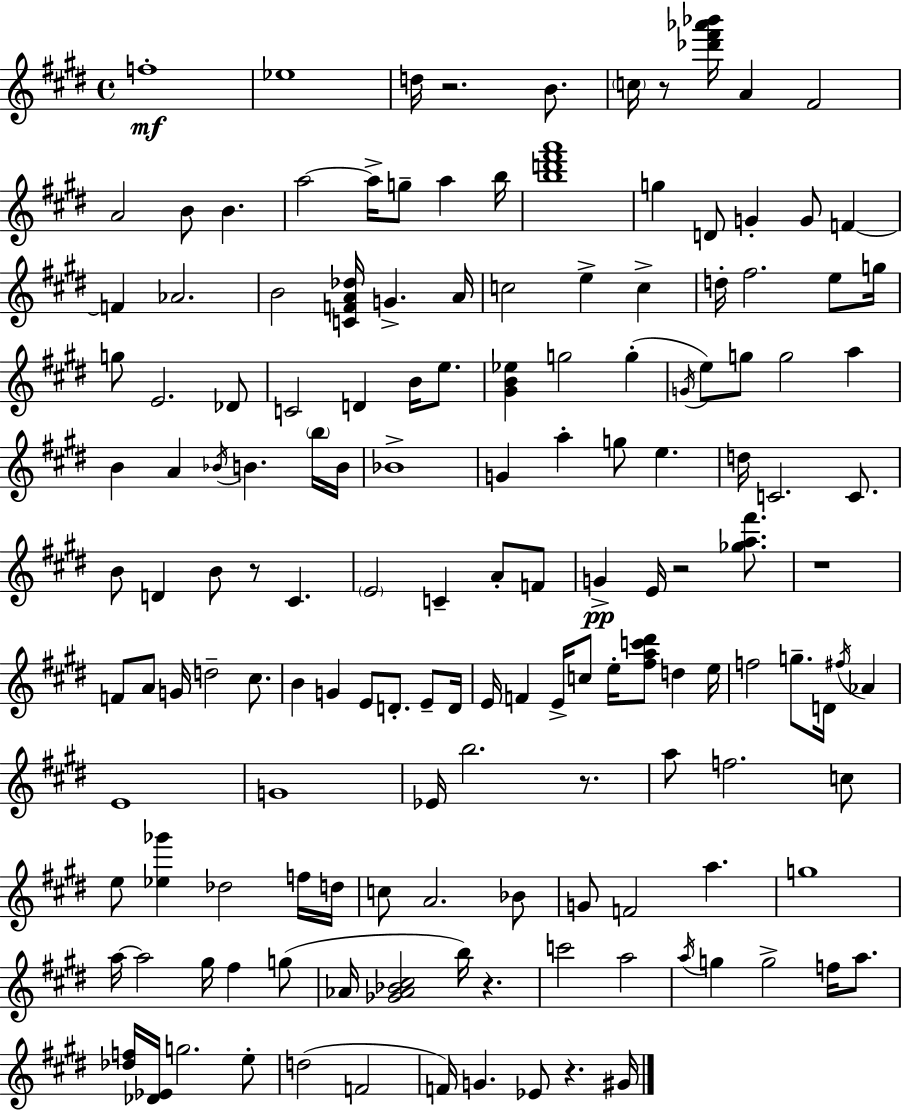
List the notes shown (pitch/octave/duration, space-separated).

F5/w Eb5/w D5/s R/h. B4/e. C5/s R/e [Db6,F#6,Ab6,Bb6]/s A4/q F#4/h A4/h B4/e B4/q. A5/h A5/s G5/e A5/q B5/s [B5,D6,F#6,A6]/w G5/q D4/e G4/q G4/e F4/q F4/q Ab4/h. B4/h [C4,F4,A4,Db5]/s G4/q. A4/s C5/h E5/q C5/q D5/s F#5/h. E5/e G5/s G5/e E4/h. Db4/e C4/h D4/q B4/s E5/e. [G#4,B4,Eb5]/q G5/h G5/q {G4/s} E5/e G5/e G5/h A5/q B4/q A4/q {Bb4/s} B4/q. B5/s B4/s Bb4/w G4/q A5/q G5/e E5/q. D5/s C4/h. C4/e. B4/e D4/q B4/e R/e C#4/q. E4/h C4/q A4/e F4/e G4/q E4/s R/h [Gb5,A5,F#6]/e. R/w F4/e A4/e G4/s D5/h C#5/e. B4/q G4/q E4/e D4/e. E4/e D4/s E4/s F4/q E4/s C5/e E5/s [F#5,A5,C6,D#6]/e D5/q E5/s F5/h G5/e. D4/s {F#5/s} Ab4/q E4/w G4/w Eb4/s B5/h. R/e. A5/e F5/h. C5/e E5/e [Eb5,Gb6]/q Db5/h F5/s D5/s C5/e A4/h. Bb4/e G4/e F4/h A5/q. G5/w A5/s A5/h G#5/s F#5/q G5/e Ab4/s [Gb4,Ab4,Bb4,C#5]/h B5/s R/q. C6/h A5/h {A5/s} G5/q G5/h F5/s A5/e. [Db5,F5]/s [Db4,Eb4]/s G5/h. E5/e D5/h F4/h F4/s G4/q. Eb4/e R/q. G#4/s